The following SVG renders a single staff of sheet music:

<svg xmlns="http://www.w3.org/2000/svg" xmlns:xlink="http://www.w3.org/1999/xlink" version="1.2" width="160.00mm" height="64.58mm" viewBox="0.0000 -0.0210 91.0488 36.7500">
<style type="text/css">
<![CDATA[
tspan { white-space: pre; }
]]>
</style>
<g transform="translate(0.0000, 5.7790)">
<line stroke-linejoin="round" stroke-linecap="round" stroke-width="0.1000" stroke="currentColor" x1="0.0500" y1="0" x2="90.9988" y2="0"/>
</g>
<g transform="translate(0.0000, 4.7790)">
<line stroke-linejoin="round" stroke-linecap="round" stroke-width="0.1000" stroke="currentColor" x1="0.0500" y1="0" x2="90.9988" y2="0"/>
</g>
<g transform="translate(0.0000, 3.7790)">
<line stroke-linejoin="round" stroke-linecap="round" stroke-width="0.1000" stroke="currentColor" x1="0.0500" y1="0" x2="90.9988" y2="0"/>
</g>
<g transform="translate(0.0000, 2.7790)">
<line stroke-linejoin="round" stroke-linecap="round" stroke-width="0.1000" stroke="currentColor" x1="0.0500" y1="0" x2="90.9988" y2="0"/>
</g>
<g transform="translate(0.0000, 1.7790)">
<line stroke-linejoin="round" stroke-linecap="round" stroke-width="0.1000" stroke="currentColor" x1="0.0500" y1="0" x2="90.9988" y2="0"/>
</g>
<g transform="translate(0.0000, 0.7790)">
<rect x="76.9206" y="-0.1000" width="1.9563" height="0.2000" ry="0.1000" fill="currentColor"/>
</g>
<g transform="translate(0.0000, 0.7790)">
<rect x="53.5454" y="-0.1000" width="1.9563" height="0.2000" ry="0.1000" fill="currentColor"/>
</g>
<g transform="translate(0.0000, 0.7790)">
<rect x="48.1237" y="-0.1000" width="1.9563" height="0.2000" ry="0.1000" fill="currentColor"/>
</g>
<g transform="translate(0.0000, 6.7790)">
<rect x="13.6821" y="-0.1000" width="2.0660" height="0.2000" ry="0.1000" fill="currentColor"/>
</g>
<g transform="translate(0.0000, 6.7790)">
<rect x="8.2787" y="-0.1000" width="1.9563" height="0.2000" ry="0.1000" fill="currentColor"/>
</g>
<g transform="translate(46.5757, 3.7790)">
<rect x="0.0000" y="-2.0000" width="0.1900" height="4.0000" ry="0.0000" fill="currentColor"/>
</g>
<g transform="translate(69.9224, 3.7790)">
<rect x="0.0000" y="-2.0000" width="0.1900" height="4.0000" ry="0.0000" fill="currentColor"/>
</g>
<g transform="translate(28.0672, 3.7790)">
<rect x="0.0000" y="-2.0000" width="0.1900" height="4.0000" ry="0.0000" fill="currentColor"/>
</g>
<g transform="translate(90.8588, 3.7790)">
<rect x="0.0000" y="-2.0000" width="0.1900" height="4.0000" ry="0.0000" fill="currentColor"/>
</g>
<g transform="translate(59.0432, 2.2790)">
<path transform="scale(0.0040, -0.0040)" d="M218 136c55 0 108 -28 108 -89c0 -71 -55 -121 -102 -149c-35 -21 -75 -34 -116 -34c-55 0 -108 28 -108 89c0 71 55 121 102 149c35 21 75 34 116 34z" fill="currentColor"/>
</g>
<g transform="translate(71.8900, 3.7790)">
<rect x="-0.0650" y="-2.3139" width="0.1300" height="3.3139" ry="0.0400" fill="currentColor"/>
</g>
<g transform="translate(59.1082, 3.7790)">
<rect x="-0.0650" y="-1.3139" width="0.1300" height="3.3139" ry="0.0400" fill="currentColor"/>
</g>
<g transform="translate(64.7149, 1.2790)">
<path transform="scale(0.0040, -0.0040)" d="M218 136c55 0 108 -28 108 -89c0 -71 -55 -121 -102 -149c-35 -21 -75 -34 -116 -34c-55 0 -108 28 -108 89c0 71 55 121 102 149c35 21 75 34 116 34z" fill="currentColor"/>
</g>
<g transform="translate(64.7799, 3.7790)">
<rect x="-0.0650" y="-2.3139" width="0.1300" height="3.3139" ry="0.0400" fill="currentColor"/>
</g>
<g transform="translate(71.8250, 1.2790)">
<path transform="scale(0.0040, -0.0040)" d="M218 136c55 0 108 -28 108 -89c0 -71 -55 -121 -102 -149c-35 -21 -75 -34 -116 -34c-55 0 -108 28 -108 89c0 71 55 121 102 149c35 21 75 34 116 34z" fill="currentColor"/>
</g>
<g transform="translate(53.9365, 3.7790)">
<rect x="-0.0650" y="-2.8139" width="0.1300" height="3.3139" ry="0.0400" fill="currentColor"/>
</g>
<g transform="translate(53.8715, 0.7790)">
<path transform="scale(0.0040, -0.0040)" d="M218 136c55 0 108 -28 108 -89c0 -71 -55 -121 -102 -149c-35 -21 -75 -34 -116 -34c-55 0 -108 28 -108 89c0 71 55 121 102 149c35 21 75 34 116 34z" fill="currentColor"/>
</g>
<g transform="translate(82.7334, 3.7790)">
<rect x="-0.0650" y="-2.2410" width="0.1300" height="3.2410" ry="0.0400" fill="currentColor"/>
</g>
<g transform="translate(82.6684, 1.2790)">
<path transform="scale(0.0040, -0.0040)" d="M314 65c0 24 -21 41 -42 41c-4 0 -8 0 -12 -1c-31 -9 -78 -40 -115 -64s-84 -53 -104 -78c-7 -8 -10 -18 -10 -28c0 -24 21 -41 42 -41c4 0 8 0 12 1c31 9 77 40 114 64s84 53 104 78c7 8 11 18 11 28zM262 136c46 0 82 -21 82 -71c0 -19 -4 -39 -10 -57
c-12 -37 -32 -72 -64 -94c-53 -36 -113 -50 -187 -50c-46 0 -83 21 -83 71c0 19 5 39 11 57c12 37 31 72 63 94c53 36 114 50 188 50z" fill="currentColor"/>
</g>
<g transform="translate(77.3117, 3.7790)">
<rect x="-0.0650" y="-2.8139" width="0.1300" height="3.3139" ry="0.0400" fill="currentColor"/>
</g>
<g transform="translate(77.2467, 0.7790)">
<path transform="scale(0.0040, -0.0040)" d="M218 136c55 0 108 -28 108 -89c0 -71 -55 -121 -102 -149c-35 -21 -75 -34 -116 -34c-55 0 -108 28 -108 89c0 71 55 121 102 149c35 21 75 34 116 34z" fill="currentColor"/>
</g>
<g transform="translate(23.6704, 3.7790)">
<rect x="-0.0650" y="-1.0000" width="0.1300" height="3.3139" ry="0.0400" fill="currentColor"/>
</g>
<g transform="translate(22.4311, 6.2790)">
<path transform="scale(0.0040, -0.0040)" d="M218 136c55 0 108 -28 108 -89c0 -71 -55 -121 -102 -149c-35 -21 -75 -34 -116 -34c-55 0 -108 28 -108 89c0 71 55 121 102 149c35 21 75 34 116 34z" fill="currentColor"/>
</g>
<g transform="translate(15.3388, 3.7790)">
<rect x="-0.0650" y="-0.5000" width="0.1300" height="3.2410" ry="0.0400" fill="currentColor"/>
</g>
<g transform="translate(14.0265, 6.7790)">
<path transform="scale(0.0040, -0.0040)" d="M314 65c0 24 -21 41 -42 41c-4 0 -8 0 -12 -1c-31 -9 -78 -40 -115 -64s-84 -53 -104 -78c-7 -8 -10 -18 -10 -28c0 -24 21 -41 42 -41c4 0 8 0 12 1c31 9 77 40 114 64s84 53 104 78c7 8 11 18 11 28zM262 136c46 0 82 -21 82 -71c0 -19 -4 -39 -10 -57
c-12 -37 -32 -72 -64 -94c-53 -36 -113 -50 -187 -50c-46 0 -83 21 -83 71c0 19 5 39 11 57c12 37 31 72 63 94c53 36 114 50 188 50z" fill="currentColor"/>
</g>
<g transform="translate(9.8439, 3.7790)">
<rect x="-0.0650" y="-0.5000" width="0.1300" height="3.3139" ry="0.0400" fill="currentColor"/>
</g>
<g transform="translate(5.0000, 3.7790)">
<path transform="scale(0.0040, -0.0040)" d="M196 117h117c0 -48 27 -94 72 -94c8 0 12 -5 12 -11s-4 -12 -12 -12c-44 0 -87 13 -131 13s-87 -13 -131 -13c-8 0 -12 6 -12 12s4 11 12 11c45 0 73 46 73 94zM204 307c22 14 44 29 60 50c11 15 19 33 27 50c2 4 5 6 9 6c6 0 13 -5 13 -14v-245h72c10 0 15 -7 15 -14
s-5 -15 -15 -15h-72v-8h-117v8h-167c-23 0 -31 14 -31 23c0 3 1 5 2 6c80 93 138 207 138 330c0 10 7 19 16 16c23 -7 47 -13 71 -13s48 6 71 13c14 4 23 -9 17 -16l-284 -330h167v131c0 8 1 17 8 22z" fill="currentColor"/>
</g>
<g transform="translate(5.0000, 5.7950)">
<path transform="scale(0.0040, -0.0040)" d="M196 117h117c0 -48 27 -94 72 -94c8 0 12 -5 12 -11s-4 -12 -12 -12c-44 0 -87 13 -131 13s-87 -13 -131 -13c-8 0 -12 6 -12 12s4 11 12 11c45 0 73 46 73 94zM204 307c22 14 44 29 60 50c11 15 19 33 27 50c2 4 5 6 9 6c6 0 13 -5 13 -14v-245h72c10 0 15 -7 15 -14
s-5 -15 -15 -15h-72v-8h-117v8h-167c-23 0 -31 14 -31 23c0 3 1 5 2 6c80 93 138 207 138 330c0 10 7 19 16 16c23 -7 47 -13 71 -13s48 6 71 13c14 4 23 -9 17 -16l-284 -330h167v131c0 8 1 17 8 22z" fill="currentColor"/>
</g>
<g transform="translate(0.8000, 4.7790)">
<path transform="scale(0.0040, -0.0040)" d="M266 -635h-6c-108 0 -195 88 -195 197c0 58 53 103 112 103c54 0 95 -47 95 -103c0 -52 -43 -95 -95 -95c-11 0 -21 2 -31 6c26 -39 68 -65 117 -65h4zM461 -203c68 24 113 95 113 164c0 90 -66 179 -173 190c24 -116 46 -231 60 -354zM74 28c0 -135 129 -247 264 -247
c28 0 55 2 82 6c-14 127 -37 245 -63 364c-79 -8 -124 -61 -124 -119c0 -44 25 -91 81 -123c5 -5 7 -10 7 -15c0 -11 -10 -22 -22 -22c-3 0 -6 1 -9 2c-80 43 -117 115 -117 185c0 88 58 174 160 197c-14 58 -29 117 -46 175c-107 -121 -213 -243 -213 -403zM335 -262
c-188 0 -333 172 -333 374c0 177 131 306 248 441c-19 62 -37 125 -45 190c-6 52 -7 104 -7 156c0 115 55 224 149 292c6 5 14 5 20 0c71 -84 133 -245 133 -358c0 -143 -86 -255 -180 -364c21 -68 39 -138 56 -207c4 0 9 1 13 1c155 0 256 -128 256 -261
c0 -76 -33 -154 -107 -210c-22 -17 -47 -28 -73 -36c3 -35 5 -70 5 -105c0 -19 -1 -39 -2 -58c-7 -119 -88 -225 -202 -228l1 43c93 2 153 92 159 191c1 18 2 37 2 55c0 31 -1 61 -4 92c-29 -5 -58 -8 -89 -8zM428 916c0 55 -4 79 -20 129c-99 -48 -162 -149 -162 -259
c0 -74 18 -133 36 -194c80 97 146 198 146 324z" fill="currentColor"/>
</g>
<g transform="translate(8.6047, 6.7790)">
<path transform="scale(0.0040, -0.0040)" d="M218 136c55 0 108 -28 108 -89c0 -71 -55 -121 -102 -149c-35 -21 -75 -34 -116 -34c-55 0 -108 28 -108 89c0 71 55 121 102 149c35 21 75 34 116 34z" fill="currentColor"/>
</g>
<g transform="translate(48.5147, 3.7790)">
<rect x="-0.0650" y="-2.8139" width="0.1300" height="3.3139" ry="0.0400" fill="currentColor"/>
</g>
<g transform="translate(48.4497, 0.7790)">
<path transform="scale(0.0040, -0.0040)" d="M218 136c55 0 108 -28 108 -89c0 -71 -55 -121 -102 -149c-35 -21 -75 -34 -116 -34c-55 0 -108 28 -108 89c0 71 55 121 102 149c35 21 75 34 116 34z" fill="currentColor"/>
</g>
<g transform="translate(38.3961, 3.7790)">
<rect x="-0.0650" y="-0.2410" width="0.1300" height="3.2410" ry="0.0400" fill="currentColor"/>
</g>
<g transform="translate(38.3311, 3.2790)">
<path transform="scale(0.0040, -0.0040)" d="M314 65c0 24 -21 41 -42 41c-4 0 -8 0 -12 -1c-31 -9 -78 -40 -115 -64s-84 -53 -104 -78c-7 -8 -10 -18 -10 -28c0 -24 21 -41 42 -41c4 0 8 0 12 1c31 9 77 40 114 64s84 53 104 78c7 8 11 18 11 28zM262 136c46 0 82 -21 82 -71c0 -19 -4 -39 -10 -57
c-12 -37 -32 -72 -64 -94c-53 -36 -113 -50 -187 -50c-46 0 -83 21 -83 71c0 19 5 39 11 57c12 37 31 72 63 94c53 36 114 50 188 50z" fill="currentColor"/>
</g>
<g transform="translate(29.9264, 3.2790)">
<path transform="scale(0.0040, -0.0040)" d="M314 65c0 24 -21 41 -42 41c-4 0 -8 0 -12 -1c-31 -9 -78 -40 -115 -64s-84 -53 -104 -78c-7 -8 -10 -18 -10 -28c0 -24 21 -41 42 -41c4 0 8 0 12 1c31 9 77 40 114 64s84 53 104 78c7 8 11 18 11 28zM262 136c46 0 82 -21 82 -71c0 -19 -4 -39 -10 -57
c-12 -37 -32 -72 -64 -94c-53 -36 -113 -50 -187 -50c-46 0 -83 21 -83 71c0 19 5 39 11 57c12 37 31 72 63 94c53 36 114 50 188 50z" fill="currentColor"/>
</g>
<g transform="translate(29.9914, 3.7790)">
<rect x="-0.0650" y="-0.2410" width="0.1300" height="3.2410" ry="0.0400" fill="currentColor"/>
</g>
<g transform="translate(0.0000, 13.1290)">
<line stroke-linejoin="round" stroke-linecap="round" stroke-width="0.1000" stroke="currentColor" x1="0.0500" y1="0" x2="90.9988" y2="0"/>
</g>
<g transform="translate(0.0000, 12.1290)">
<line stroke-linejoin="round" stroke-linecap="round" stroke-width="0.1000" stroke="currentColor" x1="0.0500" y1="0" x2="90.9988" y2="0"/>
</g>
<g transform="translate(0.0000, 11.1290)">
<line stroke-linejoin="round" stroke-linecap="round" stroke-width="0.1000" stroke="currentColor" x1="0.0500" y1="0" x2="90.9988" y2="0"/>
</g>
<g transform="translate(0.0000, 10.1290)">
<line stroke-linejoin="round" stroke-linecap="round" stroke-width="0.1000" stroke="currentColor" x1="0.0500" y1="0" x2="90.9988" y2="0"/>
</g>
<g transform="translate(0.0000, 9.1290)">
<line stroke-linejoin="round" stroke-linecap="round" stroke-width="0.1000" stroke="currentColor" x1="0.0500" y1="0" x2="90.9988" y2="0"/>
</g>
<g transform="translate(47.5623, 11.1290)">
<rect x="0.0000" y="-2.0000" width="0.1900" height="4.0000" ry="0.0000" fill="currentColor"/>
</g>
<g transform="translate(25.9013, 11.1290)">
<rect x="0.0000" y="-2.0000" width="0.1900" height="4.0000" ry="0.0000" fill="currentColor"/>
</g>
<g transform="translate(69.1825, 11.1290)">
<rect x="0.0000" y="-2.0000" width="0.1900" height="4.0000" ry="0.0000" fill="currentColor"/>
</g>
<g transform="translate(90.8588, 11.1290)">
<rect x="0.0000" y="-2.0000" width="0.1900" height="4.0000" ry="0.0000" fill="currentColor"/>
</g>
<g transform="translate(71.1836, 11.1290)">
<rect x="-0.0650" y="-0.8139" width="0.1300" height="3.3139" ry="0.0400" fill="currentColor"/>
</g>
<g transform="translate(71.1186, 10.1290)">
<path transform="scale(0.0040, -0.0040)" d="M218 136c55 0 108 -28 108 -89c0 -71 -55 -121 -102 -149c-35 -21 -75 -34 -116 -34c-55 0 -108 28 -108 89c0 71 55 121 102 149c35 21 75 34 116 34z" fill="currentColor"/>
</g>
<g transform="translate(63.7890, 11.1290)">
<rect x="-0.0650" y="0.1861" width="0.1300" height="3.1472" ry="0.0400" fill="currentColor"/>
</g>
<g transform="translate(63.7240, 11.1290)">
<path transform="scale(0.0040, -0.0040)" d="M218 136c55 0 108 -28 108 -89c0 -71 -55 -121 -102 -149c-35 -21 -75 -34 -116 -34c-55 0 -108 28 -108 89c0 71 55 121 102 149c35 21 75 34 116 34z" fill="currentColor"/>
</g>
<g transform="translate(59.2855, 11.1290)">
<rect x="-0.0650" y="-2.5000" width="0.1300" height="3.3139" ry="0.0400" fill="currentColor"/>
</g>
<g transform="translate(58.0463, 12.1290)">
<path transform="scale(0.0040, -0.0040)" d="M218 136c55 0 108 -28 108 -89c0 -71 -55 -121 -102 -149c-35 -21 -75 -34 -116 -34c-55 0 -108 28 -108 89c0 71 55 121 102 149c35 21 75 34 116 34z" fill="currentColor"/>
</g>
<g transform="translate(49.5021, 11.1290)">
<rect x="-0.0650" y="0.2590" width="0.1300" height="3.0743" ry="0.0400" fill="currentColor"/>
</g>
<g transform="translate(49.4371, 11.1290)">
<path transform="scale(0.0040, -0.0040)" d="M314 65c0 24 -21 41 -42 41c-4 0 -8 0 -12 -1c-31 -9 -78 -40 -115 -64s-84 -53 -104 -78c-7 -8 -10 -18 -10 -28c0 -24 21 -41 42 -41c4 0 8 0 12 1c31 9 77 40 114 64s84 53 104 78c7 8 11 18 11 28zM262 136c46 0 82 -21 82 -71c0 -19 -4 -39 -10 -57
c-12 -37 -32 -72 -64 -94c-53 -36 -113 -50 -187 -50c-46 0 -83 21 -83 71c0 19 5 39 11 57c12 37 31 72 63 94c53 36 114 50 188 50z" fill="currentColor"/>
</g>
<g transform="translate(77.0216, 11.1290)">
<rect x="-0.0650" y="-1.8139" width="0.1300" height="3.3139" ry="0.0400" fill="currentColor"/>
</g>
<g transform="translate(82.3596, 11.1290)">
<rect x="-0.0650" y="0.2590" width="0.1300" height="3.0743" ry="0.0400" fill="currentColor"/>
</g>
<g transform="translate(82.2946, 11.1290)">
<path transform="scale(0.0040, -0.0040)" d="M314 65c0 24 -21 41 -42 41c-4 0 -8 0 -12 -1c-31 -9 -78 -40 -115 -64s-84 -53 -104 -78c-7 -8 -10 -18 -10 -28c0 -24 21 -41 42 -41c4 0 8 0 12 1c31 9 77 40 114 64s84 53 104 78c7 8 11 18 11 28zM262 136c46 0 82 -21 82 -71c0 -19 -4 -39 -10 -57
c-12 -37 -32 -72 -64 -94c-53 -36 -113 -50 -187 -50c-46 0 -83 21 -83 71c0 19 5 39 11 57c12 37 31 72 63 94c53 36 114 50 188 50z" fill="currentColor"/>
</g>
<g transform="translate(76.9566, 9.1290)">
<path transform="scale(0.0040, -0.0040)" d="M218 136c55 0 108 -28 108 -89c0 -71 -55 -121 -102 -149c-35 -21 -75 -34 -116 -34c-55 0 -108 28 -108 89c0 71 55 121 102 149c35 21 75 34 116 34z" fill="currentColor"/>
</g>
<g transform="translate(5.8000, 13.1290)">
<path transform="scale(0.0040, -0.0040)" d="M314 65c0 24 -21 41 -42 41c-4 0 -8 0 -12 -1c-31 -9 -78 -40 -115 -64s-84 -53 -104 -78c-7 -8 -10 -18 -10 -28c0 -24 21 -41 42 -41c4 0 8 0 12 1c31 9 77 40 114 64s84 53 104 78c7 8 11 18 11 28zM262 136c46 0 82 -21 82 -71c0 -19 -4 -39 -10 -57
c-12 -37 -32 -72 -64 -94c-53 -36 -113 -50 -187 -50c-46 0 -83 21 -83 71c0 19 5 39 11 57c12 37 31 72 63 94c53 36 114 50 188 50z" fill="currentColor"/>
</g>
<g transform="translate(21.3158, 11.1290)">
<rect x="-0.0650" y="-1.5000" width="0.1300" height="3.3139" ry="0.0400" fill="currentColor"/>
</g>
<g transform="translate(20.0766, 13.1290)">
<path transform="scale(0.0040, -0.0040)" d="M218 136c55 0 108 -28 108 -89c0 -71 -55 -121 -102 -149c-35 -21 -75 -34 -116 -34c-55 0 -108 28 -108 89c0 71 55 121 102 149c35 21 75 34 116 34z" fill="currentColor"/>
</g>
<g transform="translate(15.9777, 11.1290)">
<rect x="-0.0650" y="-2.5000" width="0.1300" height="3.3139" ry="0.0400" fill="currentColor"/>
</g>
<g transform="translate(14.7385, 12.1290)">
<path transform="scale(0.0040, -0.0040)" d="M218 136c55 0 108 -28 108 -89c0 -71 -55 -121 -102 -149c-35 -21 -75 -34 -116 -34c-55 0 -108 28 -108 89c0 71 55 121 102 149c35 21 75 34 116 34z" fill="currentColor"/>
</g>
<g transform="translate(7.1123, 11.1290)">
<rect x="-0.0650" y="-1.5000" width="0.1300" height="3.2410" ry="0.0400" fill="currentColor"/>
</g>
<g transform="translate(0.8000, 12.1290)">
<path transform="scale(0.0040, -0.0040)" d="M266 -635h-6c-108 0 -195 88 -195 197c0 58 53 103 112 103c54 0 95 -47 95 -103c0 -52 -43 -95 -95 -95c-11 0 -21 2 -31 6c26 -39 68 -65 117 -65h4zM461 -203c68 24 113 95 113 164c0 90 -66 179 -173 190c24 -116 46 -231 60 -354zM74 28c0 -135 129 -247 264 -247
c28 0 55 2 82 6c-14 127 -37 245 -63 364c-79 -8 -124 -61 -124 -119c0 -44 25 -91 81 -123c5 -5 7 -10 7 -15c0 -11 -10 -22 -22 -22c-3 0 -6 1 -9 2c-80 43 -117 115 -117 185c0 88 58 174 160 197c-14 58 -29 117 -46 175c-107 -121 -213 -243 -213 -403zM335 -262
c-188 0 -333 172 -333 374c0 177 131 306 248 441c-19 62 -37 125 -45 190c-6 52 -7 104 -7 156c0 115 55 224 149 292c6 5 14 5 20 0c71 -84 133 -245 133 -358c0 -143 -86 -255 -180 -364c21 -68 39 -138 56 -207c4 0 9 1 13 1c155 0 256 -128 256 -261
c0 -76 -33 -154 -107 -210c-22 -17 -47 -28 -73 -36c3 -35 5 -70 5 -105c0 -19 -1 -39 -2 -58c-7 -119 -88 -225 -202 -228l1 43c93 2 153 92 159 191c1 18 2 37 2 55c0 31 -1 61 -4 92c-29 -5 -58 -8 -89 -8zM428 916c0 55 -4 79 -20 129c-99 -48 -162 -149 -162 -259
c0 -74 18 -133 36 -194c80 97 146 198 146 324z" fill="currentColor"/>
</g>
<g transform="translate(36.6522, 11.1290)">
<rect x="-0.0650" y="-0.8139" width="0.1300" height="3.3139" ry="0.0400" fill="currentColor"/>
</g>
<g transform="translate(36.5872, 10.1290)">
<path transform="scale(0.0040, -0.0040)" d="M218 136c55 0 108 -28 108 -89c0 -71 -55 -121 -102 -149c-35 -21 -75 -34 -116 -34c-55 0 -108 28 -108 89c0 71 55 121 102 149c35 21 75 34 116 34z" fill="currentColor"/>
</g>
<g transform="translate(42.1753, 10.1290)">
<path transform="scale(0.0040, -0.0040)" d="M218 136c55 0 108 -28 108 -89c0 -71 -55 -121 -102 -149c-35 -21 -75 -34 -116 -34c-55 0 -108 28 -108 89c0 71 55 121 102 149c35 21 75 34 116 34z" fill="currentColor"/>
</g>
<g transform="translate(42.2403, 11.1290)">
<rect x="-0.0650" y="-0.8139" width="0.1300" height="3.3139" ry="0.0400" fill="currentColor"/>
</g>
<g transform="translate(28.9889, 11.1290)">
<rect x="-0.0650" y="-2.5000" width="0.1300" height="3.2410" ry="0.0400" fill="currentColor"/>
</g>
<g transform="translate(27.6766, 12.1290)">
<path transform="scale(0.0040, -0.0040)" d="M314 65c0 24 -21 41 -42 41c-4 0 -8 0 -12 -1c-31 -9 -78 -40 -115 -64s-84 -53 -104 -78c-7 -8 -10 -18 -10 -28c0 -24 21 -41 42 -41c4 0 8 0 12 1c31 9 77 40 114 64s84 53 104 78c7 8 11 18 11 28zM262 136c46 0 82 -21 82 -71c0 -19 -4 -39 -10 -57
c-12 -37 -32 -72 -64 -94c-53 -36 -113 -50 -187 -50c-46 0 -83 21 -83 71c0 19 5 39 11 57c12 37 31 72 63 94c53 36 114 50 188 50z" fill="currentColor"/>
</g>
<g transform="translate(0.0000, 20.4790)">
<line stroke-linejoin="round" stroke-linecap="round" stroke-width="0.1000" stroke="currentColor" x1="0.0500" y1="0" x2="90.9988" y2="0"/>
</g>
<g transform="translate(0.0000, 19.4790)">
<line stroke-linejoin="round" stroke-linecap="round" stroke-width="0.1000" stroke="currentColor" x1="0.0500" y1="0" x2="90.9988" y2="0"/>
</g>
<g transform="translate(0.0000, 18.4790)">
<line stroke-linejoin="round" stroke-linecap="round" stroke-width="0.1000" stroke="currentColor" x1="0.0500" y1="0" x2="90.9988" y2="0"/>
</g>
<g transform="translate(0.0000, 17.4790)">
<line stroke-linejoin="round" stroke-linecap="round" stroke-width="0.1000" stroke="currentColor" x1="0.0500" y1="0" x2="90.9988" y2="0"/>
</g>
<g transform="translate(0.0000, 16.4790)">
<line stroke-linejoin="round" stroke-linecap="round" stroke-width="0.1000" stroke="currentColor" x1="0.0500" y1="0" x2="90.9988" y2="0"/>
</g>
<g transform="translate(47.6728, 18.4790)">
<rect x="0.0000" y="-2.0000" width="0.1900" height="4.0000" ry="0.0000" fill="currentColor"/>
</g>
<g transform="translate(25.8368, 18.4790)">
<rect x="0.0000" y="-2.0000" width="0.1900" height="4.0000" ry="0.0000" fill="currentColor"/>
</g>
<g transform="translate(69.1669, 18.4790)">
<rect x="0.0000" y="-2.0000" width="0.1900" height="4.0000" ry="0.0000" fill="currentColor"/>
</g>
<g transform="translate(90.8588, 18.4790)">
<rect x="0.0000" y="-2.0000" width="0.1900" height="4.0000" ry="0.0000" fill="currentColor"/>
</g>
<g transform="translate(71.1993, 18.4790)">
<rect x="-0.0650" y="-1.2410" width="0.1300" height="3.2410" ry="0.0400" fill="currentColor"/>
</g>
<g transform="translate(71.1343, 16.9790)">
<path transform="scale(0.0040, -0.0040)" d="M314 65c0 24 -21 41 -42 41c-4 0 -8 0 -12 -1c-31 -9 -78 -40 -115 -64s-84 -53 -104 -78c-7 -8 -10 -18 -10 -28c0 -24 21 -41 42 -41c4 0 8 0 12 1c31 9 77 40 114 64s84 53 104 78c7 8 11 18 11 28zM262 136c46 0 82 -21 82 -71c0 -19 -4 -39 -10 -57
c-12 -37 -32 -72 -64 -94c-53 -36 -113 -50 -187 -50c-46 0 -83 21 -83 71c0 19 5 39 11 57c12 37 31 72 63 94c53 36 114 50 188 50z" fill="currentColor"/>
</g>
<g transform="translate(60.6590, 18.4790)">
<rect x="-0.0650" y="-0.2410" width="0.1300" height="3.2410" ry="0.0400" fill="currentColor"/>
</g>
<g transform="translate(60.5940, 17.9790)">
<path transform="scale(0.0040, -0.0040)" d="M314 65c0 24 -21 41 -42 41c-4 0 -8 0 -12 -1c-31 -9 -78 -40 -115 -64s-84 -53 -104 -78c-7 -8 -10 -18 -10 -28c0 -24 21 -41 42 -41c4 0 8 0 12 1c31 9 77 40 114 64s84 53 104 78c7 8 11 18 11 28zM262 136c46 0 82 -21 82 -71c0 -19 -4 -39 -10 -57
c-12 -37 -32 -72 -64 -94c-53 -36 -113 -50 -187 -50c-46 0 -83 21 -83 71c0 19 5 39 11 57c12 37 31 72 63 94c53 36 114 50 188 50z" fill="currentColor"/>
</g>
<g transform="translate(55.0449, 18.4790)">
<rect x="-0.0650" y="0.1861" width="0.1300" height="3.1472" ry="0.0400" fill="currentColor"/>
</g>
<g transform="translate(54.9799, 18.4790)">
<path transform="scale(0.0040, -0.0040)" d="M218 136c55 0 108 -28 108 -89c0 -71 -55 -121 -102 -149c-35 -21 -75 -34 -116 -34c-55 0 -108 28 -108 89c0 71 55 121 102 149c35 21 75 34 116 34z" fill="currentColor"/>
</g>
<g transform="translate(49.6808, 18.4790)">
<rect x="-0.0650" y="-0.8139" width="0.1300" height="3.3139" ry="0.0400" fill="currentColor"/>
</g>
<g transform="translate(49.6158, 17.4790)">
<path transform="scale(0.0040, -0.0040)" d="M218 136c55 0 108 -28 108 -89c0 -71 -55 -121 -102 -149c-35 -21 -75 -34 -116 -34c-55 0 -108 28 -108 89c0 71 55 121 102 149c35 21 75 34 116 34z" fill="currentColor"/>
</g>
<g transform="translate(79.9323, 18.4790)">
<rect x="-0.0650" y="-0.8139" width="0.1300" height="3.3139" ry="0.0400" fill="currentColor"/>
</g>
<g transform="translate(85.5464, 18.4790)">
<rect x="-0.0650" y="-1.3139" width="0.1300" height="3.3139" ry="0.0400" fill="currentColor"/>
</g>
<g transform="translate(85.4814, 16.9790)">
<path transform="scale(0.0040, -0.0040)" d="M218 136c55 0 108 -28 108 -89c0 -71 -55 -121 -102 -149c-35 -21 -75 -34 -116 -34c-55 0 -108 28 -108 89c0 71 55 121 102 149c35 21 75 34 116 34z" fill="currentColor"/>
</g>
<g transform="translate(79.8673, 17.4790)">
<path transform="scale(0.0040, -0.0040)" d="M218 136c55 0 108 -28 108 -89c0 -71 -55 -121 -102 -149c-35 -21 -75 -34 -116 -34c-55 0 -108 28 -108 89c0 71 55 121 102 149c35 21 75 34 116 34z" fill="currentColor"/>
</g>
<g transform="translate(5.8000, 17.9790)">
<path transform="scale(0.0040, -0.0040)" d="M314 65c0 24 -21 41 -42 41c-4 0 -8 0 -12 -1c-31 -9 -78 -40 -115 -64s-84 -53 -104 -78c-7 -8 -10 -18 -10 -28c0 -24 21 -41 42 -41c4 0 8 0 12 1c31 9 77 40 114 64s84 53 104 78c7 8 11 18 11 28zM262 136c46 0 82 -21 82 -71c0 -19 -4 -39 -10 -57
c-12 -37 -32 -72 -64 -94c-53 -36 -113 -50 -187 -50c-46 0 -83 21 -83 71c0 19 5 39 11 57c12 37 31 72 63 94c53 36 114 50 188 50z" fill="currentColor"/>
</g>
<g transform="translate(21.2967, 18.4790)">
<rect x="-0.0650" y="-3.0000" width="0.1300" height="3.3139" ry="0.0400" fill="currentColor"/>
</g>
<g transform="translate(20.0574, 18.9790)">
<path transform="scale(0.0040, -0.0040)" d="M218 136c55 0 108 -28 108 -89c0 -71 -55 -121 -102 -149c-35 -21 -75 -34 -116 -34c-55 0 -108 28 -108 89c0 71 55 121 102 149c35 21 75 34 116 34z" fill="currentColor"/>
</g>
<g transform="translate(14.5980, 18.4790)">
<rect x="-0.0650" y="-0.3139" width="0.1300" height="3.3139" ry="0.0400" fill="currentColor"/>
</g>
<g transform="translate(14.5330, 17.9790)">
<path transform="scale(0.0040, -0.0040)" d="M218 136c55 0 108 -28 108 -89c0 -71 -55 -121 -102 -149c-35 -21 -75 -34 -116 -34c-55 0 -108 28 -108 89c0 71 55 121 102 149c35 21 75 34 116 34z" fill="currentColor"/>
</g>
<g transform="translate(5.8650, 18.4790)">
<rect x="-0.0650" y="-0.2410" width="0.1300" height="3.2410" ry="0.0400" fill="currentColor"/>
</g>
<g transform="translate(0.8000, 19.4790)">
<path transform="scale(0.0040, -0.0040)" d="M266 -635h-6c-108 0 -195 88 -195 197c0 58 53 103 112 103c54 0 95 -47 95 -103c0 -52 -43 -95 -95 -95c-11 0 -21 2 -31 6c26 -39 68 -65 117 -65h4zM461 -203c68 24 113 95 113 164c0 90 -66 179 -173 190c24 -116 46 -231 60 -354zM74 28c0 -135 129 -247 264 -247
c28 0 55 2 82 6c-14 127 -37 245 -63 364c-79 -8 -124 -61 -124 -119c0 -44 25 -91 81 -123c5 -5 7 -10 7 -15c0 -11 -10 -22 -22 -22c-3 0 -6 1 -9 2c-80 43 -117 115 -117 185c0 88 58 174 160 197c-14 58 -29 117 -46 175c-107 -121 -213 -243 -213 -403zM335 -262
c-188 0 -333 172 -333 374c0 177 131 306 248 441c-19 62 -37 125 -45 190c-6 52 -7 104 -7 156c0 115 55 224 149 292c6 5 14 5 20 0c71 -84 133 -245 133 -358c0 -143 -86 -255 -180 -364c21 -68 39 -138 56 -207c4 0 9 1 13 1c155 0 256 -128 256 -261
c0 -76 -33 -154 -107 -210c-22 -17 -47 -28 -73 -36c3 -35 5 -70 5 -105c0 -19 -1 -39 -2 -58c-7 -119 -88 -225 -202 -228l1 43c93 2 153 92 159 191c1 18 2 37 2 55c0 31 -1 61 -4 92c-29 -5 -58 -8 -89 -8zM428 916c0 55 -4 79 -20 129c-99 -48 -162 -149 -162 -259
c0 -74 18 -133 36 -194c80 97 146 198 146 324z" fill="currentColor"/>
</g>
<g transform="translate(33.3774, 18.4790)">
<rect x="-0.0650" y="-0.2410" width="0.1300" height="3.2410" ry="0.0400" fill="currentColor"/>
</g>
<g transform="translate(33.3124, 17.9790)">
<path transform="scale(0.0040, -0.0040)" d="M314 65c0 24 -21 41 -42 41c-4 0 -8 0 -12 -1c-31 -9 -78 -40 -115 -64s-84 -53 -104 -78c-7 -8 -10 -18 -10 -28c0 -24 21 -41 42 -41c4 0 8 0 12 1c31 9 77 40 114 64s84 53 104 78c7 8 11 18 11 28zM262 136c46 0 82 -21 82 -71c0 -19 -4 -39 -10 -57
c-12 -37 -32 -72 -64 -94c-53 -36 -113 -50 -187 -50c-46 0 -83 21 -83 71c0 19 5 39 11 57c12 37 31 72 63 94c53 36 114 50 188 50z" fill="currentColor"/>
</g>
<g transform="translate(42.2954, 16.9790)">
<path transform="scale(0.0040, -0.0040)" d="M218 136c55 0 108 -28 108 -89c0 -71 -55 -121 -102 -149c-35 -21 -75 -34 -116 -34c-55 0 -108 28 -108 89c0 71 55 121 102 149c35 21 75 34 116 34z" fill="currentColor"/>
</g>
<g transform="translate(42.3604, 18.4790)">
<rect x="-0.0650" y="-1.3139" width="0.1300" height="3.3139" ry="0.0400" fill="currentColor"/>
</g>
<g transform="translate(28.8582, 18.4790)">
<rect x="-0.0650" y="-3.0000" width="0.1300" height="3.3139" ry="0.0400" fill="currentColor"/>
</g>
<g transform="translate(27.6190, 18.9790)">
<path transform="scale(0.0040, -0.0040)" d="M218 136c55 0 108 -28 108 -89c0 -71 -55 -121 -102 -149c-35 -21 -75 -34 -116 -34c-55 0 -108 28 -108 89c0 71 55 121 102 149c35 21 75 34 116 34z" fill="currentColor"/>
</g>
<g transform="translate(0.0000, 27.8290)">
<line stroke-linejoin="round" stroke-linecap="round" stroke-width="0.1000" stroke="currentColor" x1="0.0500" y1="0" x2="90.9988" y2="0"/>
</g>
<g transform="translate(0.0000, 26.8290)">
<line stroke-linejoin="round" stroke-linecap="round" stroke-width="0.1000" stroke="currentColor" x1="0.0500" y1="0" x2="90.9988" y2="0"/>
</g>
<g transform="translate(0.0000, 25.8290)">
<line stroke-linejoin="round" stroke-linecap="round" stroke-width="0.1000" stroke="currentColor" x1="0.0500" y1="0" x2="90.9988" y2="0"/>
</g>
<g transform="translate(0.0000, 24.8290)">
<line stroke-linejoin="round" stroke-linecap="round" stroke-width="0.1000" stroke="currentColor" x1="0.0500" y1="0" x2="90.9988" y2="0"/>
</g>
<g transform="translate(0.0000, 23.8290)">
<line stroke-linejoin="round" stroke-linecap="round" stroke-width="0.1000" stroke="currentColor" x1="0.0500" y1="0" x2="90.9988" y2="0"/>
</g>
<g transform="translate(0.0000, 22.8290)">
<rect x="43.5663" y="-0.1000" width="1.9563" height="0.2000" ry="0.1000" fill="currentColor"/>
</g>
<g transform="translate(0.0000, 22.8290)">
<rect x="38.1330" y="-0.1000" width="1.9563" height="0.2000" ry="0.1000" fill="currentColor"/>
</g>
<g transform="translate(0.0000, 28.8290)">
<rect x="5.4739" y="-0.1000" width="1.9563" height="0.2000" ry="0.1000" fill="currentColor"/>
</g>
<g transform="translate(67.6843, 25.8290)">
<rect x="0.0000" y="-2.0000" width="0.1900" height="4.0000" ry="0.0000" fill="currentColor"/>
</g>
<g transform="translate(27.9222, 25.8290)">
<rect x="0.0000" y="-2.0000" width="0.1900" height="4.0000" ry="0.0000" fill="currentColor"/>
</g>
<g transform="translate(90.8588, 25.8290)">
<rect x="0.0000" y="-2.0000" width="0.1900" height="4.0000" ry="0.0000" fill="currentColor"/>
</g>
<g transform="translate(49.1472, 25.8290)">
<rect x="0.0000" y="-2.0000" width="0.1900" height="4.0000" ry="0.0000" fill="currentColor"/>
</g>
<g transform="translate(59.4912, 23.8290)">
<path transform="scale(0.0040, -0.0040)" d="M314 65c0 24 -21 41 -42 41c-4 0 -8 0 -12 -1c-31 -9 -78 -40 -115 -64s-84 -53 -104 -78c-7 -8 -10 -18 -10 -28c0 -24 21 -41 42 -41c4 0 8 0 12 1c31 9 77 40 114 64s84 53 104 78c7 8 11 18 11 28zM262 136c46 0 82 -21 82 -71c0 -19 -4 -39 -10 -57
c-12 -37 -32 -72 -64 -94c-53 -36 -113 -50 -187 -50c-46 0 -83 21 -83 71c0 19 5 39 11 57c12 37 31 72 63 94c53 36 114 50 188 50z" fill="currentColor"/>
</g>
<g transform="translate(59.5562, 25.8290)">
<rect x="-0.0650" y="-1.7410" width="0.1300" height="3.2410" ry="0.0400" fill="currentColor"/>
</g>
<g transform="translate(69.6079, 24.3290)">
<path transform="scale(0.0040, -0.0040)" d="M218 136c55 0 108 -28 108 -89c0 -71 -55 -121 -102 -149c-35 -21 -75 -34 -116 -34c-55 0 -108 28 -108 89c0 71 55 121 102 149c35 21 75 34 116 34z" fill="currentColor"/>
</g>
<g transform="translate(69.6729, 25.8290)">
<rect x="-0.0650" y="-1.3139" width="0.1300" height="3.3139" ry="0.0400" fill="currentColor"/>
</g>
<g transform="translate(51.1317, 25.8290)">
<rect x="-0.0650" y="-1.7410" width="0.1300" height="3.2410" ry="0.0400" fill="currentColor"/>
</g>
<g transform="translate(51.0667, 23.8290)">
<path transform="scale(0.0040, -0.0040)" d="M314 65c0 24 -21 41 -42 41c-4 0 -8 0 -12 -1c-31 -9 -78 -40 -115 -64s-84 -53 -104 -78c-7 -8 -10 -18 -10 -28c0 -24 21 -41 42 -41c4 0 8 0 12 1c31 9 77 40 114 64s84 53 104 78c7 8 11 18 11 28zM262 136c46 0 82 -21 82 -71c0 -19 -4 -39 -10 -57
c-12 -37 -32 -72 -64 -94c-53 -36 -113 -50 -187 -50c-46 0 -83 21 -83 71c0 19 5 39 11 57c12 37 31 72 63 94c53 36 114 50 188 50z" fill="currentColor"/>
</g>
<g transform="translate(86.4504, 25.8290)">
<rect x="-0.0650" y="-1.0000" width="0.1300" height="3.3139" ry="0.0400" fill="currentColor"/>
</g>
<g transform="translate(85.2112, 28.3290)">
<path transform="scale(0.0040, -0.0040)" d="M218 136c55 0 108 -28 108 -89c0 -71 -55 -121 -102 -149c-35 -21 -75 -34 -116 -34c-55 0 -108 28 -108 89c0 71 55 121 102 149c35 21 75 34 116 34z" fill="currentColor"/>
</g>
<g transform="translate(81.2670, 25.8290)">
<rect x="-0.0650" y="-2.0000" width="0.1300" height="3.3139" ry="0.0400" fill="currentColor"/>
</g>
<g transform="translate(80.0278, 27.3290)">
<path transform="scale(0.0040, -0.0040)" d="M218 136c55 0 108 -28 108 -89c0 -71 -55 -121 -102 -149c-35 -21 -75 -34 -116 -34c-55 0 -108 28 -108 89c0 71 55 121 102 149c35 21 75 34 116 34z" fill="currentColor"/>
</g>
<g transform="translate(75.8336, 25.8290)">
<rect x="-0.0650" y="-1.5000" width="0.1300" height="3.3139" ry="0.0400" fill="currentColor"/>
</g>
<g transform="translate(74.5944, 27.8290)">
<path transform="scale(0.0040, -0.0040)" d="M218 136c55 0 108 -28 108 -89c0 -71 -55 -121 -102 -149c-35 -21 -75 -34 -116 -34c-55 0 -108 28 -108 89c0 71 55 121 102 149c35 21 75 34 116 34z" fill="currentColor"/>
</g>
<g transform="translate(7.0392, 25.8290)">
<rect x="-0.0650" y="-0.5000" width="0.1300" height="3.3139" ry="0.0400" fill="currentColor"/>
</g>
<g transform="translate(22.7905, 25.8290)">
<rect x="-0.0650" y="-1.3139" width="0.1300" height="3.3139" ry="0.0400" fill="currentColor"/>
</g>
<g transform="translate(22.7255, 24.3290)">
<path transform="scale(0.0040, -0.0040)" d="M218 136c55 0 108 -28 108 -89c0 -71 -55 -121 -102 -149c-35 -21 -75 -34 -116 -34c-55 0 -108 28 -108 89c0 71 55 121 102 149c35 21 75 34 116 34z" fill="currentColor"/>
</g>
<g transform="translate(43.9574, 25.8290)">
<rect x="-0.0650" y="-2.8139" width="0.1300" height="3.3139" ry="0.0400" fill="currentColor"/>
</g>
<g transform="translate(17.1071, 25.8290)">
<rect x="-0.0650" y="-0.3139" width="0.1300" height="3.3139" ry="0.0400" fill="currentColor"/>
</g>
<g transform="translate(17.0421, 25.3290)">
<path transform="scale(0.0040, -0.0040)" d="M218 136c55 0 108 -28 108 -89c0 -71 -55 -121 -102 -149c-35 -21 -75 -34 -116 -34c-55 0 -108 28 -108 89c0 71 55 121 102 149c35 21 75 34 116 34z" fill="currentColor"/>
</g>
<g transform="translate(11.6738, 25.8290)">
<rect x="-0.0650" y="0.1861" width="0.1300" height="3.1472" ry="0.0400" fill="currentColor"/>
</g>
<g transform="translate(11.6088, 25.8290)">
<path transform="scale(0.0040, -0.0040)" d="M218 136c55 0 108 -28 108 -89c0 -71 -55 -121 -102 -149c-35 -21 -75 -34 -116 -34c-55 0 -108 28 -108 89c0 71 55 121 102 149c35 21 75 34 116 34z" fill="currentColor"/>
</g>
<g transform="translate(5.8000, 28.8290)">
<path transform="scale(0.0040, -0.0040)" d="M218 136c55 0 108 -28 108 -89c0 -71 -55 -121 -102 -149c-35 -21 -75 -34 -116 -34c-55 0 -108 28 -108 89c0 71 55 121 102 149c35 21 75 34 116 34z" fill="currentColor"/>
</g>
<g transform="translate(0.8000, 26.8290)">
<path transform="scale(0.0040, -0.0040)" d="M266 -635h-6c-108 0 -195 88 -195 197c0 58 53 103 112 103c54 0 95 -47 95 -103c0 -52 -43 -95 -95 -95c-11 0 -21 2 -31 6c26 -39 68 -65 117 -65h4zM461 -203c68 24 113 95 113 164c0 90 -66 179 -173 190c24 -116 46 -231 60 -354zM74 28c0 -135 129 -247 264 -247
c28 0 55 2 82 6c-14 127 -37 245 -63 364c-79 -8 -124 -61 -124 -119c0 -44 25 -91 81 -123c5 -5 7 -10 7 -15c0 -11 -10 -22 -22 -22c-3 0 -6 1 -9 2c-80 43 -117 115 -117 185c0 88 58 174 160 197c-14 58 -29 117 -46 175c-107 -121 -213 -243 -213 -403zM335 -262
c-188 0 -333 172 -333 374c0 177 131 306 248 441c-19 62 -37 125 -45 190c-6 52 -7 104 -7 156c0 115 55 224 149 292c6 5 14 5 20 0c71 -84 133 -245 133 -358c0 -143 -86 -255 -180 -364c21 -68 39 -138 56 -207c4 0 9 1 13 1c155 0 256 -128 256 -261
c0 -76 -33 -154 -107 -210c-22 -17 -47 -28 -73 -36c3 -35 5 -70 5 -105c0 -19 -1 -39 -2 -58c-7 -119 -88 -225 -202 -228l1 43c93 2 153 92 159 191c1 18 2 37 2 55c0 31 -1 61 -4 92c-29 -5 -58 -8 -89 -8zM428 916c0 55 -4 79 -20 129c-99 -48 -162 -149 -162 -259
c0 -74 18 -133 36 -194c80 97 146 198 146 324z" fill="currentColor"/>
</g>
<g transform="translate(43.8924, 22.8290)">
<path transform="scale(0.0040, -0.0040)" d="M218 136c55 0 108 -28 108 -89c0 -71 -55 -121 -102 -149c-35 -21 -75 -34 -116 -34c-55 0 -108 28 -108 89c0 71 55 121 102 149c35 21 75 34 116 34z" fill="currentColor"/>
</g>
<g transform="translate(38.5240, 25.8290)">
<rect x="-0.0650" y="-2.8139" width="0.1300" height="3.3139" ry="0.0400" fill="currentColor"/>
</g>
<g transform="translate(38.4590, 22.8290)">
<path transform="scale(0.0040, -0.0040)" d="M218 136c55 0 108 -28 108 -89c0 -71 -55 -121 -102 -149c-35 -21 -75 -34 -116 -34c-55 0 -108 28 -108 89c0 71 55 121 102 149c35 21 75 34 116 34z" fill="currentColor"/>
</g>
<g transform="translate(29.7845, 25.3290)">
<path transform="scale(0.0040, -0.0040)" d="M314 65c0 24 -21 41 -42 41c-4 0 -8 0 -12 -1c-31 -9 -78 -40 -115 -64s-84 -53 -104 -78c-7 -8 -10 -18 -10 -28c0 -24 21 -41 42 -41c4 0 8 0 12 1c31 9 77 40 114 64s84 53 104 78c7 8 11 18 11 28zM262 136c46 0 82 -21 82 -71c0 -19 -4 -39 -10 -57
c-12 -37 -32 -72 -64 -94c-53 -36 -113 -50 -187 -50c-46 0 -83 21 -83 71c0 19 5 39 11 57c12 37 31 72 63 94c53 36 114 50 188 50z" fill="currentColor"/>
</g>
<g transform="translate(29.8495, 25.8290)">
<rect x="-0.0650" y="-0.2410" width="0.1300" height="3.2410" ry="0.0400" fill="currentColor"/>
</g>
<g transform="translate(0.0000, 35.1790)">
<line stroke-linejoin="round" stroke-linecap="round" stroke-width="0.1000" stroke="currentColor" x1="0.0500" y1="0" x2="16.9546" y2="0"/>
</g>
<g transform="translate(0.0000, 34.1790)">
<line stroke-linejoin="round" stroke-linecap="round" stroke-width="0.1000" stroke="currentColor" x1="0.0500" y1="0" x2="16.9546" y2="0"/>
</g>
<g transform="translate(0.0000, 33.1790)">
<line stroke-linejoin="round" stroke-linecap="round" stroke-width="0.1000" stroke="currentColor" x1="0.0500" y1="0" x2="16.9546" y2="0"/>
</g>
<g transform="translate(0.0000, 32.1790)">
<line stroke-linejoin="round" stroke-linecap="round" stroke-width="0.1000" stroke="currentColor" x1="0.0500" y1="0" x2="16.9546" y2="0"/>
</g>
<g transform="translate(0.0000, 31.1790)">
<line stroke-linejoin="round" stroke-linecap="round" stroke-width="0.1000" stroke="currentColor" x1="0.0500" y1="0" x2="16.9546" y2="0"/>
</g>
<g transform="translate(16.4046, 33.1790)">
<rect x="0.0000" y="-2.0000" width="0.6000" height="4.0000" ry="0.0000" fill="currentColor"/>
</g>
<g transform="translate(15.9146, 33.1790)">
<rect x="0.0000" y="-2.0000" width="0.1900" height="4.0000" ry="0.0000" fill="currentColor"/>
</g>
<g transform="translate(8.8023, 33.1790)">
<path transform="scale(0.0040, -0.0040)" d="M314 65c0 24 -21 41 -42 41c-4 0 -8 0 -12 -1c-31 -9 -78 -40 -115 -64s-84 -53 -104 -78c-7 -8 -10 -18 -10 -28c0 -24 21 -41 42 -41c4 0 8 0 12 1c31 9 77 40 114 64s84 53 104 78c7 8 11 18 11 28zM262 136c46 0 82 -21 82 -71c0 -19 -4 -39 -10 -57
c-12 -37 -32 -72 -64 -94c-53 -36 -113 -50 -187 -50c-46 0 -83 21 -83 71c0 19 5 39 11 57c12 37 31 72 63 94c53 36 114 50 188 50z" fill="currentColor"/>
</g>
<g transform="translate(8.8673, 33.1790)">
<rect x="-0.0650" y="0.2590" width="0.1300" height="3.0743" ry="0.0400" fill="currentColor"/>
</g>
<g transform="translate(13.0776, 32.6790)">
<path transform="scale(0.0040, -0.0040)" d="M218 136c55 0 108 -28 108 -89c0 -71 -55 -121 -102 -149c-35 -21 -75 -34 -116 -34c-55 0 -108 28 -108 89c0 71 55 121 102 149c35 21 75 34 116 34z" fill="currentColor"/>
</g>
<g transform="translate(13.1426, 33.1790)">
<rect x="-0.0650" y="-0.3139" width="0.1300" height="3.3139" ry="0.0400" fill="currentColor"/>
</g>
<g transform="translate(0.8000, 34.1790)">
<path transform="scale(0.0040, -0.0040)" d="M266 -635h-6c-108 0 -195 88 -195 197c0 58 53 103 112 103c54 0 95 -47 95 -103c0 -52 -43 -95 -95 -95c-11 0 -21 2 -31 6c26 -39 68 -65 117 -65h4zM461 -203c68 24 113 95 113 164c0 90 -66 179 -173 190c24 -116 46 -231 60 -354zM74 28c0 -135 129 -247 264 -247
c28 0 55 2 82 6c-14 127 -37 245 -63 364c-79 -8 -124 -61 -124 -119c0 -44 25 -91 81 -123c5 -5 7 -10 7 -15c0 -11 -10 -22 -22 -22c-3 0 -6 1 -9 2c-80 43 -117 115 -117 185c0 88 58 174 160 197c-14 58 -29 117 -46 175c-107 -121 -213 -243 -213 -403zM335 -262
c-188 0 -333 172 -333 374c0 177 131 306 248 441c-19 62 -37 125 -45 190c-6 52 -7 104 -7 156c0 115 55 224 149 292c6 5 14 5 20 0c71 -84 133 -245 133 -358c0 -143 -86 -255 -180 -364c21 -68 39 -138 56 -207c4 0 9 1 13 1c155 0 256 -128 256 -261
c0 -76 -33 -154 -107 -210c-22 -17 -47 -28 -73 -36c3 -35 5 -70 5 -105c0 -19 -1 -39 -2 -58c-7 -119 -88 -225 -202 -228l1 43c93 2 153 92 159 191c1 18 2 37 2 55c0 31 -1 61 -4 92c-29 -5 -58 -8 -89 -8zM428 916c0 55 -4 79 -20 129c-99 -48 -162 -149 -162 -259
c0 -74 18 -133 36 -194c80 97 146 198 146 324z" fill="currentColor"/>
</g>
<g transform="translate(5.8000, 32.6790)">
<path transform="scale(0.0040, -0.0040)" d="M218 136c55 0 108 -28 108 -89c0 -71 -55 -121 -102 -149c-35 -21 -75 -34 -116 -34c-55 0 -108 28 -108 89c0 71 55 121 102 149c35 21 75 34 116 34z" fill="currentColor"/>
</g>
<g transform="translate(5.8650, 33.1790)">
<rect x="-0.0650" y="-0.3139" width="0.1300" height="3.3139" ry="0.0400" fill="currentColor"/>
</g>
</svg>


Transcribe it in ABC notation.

X:1
T:
M:4/4
L:1/8
K:C
C2 C4 D2 | c4 c4 | a2 a2 e2 g2 | g2 a2 g4 |
E4 G2 E2 | G4 d2 d2 | B4 G2 B2 | d2 f2 B4 |
c4 c2 A2 | A2 c4 e2 | d2 B2 c4 | e4 d2 e2 |
C2 B2 c2 e2 | c4 a2 a2 | f4 f4 | e2 E2 F2 D2 |
c2 B4 c2 |]